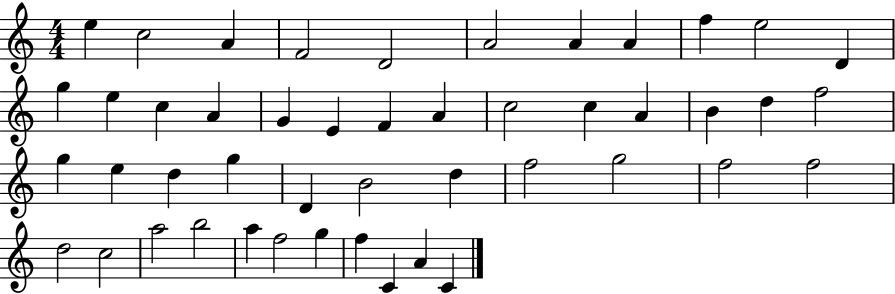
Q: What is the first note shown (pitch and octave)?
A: E5